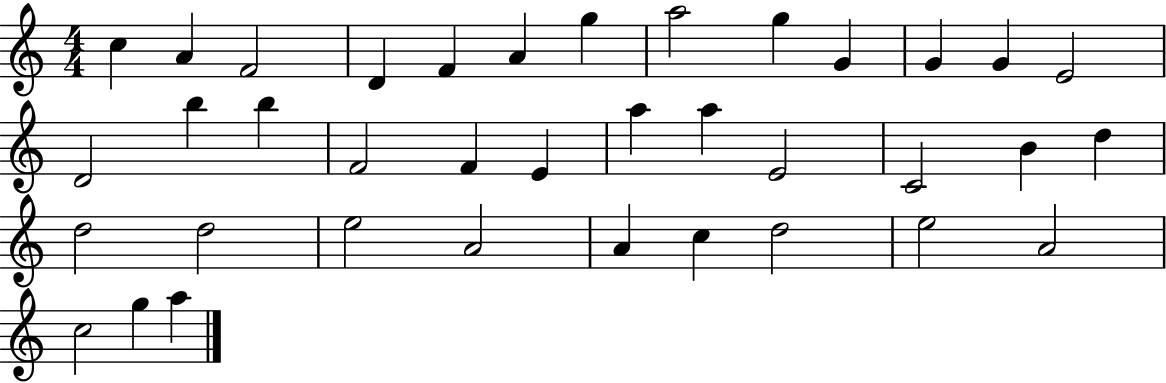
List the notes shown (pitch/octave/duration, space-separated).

C5/q A4/q F4/h D4/q F4/q A4/q G5/q A5/h G5/q G4/q G4/q G4/q E4/h D4/h B5/q B5/q F4/h F4/q E4/q A5/q A5/q E4/h C4/h B4/q D5/q D5/h D5/h E5/h A4/h A4/q C5/q D5/h E5/h A4/h C5/h G5/q A5/q